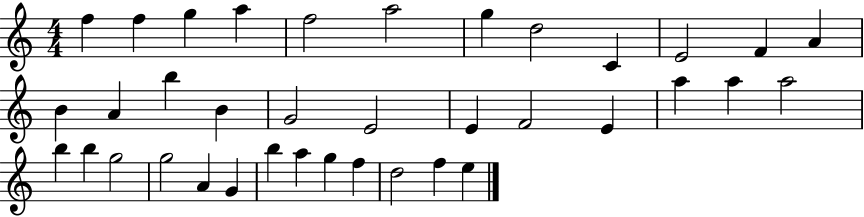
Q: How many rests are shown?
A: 0